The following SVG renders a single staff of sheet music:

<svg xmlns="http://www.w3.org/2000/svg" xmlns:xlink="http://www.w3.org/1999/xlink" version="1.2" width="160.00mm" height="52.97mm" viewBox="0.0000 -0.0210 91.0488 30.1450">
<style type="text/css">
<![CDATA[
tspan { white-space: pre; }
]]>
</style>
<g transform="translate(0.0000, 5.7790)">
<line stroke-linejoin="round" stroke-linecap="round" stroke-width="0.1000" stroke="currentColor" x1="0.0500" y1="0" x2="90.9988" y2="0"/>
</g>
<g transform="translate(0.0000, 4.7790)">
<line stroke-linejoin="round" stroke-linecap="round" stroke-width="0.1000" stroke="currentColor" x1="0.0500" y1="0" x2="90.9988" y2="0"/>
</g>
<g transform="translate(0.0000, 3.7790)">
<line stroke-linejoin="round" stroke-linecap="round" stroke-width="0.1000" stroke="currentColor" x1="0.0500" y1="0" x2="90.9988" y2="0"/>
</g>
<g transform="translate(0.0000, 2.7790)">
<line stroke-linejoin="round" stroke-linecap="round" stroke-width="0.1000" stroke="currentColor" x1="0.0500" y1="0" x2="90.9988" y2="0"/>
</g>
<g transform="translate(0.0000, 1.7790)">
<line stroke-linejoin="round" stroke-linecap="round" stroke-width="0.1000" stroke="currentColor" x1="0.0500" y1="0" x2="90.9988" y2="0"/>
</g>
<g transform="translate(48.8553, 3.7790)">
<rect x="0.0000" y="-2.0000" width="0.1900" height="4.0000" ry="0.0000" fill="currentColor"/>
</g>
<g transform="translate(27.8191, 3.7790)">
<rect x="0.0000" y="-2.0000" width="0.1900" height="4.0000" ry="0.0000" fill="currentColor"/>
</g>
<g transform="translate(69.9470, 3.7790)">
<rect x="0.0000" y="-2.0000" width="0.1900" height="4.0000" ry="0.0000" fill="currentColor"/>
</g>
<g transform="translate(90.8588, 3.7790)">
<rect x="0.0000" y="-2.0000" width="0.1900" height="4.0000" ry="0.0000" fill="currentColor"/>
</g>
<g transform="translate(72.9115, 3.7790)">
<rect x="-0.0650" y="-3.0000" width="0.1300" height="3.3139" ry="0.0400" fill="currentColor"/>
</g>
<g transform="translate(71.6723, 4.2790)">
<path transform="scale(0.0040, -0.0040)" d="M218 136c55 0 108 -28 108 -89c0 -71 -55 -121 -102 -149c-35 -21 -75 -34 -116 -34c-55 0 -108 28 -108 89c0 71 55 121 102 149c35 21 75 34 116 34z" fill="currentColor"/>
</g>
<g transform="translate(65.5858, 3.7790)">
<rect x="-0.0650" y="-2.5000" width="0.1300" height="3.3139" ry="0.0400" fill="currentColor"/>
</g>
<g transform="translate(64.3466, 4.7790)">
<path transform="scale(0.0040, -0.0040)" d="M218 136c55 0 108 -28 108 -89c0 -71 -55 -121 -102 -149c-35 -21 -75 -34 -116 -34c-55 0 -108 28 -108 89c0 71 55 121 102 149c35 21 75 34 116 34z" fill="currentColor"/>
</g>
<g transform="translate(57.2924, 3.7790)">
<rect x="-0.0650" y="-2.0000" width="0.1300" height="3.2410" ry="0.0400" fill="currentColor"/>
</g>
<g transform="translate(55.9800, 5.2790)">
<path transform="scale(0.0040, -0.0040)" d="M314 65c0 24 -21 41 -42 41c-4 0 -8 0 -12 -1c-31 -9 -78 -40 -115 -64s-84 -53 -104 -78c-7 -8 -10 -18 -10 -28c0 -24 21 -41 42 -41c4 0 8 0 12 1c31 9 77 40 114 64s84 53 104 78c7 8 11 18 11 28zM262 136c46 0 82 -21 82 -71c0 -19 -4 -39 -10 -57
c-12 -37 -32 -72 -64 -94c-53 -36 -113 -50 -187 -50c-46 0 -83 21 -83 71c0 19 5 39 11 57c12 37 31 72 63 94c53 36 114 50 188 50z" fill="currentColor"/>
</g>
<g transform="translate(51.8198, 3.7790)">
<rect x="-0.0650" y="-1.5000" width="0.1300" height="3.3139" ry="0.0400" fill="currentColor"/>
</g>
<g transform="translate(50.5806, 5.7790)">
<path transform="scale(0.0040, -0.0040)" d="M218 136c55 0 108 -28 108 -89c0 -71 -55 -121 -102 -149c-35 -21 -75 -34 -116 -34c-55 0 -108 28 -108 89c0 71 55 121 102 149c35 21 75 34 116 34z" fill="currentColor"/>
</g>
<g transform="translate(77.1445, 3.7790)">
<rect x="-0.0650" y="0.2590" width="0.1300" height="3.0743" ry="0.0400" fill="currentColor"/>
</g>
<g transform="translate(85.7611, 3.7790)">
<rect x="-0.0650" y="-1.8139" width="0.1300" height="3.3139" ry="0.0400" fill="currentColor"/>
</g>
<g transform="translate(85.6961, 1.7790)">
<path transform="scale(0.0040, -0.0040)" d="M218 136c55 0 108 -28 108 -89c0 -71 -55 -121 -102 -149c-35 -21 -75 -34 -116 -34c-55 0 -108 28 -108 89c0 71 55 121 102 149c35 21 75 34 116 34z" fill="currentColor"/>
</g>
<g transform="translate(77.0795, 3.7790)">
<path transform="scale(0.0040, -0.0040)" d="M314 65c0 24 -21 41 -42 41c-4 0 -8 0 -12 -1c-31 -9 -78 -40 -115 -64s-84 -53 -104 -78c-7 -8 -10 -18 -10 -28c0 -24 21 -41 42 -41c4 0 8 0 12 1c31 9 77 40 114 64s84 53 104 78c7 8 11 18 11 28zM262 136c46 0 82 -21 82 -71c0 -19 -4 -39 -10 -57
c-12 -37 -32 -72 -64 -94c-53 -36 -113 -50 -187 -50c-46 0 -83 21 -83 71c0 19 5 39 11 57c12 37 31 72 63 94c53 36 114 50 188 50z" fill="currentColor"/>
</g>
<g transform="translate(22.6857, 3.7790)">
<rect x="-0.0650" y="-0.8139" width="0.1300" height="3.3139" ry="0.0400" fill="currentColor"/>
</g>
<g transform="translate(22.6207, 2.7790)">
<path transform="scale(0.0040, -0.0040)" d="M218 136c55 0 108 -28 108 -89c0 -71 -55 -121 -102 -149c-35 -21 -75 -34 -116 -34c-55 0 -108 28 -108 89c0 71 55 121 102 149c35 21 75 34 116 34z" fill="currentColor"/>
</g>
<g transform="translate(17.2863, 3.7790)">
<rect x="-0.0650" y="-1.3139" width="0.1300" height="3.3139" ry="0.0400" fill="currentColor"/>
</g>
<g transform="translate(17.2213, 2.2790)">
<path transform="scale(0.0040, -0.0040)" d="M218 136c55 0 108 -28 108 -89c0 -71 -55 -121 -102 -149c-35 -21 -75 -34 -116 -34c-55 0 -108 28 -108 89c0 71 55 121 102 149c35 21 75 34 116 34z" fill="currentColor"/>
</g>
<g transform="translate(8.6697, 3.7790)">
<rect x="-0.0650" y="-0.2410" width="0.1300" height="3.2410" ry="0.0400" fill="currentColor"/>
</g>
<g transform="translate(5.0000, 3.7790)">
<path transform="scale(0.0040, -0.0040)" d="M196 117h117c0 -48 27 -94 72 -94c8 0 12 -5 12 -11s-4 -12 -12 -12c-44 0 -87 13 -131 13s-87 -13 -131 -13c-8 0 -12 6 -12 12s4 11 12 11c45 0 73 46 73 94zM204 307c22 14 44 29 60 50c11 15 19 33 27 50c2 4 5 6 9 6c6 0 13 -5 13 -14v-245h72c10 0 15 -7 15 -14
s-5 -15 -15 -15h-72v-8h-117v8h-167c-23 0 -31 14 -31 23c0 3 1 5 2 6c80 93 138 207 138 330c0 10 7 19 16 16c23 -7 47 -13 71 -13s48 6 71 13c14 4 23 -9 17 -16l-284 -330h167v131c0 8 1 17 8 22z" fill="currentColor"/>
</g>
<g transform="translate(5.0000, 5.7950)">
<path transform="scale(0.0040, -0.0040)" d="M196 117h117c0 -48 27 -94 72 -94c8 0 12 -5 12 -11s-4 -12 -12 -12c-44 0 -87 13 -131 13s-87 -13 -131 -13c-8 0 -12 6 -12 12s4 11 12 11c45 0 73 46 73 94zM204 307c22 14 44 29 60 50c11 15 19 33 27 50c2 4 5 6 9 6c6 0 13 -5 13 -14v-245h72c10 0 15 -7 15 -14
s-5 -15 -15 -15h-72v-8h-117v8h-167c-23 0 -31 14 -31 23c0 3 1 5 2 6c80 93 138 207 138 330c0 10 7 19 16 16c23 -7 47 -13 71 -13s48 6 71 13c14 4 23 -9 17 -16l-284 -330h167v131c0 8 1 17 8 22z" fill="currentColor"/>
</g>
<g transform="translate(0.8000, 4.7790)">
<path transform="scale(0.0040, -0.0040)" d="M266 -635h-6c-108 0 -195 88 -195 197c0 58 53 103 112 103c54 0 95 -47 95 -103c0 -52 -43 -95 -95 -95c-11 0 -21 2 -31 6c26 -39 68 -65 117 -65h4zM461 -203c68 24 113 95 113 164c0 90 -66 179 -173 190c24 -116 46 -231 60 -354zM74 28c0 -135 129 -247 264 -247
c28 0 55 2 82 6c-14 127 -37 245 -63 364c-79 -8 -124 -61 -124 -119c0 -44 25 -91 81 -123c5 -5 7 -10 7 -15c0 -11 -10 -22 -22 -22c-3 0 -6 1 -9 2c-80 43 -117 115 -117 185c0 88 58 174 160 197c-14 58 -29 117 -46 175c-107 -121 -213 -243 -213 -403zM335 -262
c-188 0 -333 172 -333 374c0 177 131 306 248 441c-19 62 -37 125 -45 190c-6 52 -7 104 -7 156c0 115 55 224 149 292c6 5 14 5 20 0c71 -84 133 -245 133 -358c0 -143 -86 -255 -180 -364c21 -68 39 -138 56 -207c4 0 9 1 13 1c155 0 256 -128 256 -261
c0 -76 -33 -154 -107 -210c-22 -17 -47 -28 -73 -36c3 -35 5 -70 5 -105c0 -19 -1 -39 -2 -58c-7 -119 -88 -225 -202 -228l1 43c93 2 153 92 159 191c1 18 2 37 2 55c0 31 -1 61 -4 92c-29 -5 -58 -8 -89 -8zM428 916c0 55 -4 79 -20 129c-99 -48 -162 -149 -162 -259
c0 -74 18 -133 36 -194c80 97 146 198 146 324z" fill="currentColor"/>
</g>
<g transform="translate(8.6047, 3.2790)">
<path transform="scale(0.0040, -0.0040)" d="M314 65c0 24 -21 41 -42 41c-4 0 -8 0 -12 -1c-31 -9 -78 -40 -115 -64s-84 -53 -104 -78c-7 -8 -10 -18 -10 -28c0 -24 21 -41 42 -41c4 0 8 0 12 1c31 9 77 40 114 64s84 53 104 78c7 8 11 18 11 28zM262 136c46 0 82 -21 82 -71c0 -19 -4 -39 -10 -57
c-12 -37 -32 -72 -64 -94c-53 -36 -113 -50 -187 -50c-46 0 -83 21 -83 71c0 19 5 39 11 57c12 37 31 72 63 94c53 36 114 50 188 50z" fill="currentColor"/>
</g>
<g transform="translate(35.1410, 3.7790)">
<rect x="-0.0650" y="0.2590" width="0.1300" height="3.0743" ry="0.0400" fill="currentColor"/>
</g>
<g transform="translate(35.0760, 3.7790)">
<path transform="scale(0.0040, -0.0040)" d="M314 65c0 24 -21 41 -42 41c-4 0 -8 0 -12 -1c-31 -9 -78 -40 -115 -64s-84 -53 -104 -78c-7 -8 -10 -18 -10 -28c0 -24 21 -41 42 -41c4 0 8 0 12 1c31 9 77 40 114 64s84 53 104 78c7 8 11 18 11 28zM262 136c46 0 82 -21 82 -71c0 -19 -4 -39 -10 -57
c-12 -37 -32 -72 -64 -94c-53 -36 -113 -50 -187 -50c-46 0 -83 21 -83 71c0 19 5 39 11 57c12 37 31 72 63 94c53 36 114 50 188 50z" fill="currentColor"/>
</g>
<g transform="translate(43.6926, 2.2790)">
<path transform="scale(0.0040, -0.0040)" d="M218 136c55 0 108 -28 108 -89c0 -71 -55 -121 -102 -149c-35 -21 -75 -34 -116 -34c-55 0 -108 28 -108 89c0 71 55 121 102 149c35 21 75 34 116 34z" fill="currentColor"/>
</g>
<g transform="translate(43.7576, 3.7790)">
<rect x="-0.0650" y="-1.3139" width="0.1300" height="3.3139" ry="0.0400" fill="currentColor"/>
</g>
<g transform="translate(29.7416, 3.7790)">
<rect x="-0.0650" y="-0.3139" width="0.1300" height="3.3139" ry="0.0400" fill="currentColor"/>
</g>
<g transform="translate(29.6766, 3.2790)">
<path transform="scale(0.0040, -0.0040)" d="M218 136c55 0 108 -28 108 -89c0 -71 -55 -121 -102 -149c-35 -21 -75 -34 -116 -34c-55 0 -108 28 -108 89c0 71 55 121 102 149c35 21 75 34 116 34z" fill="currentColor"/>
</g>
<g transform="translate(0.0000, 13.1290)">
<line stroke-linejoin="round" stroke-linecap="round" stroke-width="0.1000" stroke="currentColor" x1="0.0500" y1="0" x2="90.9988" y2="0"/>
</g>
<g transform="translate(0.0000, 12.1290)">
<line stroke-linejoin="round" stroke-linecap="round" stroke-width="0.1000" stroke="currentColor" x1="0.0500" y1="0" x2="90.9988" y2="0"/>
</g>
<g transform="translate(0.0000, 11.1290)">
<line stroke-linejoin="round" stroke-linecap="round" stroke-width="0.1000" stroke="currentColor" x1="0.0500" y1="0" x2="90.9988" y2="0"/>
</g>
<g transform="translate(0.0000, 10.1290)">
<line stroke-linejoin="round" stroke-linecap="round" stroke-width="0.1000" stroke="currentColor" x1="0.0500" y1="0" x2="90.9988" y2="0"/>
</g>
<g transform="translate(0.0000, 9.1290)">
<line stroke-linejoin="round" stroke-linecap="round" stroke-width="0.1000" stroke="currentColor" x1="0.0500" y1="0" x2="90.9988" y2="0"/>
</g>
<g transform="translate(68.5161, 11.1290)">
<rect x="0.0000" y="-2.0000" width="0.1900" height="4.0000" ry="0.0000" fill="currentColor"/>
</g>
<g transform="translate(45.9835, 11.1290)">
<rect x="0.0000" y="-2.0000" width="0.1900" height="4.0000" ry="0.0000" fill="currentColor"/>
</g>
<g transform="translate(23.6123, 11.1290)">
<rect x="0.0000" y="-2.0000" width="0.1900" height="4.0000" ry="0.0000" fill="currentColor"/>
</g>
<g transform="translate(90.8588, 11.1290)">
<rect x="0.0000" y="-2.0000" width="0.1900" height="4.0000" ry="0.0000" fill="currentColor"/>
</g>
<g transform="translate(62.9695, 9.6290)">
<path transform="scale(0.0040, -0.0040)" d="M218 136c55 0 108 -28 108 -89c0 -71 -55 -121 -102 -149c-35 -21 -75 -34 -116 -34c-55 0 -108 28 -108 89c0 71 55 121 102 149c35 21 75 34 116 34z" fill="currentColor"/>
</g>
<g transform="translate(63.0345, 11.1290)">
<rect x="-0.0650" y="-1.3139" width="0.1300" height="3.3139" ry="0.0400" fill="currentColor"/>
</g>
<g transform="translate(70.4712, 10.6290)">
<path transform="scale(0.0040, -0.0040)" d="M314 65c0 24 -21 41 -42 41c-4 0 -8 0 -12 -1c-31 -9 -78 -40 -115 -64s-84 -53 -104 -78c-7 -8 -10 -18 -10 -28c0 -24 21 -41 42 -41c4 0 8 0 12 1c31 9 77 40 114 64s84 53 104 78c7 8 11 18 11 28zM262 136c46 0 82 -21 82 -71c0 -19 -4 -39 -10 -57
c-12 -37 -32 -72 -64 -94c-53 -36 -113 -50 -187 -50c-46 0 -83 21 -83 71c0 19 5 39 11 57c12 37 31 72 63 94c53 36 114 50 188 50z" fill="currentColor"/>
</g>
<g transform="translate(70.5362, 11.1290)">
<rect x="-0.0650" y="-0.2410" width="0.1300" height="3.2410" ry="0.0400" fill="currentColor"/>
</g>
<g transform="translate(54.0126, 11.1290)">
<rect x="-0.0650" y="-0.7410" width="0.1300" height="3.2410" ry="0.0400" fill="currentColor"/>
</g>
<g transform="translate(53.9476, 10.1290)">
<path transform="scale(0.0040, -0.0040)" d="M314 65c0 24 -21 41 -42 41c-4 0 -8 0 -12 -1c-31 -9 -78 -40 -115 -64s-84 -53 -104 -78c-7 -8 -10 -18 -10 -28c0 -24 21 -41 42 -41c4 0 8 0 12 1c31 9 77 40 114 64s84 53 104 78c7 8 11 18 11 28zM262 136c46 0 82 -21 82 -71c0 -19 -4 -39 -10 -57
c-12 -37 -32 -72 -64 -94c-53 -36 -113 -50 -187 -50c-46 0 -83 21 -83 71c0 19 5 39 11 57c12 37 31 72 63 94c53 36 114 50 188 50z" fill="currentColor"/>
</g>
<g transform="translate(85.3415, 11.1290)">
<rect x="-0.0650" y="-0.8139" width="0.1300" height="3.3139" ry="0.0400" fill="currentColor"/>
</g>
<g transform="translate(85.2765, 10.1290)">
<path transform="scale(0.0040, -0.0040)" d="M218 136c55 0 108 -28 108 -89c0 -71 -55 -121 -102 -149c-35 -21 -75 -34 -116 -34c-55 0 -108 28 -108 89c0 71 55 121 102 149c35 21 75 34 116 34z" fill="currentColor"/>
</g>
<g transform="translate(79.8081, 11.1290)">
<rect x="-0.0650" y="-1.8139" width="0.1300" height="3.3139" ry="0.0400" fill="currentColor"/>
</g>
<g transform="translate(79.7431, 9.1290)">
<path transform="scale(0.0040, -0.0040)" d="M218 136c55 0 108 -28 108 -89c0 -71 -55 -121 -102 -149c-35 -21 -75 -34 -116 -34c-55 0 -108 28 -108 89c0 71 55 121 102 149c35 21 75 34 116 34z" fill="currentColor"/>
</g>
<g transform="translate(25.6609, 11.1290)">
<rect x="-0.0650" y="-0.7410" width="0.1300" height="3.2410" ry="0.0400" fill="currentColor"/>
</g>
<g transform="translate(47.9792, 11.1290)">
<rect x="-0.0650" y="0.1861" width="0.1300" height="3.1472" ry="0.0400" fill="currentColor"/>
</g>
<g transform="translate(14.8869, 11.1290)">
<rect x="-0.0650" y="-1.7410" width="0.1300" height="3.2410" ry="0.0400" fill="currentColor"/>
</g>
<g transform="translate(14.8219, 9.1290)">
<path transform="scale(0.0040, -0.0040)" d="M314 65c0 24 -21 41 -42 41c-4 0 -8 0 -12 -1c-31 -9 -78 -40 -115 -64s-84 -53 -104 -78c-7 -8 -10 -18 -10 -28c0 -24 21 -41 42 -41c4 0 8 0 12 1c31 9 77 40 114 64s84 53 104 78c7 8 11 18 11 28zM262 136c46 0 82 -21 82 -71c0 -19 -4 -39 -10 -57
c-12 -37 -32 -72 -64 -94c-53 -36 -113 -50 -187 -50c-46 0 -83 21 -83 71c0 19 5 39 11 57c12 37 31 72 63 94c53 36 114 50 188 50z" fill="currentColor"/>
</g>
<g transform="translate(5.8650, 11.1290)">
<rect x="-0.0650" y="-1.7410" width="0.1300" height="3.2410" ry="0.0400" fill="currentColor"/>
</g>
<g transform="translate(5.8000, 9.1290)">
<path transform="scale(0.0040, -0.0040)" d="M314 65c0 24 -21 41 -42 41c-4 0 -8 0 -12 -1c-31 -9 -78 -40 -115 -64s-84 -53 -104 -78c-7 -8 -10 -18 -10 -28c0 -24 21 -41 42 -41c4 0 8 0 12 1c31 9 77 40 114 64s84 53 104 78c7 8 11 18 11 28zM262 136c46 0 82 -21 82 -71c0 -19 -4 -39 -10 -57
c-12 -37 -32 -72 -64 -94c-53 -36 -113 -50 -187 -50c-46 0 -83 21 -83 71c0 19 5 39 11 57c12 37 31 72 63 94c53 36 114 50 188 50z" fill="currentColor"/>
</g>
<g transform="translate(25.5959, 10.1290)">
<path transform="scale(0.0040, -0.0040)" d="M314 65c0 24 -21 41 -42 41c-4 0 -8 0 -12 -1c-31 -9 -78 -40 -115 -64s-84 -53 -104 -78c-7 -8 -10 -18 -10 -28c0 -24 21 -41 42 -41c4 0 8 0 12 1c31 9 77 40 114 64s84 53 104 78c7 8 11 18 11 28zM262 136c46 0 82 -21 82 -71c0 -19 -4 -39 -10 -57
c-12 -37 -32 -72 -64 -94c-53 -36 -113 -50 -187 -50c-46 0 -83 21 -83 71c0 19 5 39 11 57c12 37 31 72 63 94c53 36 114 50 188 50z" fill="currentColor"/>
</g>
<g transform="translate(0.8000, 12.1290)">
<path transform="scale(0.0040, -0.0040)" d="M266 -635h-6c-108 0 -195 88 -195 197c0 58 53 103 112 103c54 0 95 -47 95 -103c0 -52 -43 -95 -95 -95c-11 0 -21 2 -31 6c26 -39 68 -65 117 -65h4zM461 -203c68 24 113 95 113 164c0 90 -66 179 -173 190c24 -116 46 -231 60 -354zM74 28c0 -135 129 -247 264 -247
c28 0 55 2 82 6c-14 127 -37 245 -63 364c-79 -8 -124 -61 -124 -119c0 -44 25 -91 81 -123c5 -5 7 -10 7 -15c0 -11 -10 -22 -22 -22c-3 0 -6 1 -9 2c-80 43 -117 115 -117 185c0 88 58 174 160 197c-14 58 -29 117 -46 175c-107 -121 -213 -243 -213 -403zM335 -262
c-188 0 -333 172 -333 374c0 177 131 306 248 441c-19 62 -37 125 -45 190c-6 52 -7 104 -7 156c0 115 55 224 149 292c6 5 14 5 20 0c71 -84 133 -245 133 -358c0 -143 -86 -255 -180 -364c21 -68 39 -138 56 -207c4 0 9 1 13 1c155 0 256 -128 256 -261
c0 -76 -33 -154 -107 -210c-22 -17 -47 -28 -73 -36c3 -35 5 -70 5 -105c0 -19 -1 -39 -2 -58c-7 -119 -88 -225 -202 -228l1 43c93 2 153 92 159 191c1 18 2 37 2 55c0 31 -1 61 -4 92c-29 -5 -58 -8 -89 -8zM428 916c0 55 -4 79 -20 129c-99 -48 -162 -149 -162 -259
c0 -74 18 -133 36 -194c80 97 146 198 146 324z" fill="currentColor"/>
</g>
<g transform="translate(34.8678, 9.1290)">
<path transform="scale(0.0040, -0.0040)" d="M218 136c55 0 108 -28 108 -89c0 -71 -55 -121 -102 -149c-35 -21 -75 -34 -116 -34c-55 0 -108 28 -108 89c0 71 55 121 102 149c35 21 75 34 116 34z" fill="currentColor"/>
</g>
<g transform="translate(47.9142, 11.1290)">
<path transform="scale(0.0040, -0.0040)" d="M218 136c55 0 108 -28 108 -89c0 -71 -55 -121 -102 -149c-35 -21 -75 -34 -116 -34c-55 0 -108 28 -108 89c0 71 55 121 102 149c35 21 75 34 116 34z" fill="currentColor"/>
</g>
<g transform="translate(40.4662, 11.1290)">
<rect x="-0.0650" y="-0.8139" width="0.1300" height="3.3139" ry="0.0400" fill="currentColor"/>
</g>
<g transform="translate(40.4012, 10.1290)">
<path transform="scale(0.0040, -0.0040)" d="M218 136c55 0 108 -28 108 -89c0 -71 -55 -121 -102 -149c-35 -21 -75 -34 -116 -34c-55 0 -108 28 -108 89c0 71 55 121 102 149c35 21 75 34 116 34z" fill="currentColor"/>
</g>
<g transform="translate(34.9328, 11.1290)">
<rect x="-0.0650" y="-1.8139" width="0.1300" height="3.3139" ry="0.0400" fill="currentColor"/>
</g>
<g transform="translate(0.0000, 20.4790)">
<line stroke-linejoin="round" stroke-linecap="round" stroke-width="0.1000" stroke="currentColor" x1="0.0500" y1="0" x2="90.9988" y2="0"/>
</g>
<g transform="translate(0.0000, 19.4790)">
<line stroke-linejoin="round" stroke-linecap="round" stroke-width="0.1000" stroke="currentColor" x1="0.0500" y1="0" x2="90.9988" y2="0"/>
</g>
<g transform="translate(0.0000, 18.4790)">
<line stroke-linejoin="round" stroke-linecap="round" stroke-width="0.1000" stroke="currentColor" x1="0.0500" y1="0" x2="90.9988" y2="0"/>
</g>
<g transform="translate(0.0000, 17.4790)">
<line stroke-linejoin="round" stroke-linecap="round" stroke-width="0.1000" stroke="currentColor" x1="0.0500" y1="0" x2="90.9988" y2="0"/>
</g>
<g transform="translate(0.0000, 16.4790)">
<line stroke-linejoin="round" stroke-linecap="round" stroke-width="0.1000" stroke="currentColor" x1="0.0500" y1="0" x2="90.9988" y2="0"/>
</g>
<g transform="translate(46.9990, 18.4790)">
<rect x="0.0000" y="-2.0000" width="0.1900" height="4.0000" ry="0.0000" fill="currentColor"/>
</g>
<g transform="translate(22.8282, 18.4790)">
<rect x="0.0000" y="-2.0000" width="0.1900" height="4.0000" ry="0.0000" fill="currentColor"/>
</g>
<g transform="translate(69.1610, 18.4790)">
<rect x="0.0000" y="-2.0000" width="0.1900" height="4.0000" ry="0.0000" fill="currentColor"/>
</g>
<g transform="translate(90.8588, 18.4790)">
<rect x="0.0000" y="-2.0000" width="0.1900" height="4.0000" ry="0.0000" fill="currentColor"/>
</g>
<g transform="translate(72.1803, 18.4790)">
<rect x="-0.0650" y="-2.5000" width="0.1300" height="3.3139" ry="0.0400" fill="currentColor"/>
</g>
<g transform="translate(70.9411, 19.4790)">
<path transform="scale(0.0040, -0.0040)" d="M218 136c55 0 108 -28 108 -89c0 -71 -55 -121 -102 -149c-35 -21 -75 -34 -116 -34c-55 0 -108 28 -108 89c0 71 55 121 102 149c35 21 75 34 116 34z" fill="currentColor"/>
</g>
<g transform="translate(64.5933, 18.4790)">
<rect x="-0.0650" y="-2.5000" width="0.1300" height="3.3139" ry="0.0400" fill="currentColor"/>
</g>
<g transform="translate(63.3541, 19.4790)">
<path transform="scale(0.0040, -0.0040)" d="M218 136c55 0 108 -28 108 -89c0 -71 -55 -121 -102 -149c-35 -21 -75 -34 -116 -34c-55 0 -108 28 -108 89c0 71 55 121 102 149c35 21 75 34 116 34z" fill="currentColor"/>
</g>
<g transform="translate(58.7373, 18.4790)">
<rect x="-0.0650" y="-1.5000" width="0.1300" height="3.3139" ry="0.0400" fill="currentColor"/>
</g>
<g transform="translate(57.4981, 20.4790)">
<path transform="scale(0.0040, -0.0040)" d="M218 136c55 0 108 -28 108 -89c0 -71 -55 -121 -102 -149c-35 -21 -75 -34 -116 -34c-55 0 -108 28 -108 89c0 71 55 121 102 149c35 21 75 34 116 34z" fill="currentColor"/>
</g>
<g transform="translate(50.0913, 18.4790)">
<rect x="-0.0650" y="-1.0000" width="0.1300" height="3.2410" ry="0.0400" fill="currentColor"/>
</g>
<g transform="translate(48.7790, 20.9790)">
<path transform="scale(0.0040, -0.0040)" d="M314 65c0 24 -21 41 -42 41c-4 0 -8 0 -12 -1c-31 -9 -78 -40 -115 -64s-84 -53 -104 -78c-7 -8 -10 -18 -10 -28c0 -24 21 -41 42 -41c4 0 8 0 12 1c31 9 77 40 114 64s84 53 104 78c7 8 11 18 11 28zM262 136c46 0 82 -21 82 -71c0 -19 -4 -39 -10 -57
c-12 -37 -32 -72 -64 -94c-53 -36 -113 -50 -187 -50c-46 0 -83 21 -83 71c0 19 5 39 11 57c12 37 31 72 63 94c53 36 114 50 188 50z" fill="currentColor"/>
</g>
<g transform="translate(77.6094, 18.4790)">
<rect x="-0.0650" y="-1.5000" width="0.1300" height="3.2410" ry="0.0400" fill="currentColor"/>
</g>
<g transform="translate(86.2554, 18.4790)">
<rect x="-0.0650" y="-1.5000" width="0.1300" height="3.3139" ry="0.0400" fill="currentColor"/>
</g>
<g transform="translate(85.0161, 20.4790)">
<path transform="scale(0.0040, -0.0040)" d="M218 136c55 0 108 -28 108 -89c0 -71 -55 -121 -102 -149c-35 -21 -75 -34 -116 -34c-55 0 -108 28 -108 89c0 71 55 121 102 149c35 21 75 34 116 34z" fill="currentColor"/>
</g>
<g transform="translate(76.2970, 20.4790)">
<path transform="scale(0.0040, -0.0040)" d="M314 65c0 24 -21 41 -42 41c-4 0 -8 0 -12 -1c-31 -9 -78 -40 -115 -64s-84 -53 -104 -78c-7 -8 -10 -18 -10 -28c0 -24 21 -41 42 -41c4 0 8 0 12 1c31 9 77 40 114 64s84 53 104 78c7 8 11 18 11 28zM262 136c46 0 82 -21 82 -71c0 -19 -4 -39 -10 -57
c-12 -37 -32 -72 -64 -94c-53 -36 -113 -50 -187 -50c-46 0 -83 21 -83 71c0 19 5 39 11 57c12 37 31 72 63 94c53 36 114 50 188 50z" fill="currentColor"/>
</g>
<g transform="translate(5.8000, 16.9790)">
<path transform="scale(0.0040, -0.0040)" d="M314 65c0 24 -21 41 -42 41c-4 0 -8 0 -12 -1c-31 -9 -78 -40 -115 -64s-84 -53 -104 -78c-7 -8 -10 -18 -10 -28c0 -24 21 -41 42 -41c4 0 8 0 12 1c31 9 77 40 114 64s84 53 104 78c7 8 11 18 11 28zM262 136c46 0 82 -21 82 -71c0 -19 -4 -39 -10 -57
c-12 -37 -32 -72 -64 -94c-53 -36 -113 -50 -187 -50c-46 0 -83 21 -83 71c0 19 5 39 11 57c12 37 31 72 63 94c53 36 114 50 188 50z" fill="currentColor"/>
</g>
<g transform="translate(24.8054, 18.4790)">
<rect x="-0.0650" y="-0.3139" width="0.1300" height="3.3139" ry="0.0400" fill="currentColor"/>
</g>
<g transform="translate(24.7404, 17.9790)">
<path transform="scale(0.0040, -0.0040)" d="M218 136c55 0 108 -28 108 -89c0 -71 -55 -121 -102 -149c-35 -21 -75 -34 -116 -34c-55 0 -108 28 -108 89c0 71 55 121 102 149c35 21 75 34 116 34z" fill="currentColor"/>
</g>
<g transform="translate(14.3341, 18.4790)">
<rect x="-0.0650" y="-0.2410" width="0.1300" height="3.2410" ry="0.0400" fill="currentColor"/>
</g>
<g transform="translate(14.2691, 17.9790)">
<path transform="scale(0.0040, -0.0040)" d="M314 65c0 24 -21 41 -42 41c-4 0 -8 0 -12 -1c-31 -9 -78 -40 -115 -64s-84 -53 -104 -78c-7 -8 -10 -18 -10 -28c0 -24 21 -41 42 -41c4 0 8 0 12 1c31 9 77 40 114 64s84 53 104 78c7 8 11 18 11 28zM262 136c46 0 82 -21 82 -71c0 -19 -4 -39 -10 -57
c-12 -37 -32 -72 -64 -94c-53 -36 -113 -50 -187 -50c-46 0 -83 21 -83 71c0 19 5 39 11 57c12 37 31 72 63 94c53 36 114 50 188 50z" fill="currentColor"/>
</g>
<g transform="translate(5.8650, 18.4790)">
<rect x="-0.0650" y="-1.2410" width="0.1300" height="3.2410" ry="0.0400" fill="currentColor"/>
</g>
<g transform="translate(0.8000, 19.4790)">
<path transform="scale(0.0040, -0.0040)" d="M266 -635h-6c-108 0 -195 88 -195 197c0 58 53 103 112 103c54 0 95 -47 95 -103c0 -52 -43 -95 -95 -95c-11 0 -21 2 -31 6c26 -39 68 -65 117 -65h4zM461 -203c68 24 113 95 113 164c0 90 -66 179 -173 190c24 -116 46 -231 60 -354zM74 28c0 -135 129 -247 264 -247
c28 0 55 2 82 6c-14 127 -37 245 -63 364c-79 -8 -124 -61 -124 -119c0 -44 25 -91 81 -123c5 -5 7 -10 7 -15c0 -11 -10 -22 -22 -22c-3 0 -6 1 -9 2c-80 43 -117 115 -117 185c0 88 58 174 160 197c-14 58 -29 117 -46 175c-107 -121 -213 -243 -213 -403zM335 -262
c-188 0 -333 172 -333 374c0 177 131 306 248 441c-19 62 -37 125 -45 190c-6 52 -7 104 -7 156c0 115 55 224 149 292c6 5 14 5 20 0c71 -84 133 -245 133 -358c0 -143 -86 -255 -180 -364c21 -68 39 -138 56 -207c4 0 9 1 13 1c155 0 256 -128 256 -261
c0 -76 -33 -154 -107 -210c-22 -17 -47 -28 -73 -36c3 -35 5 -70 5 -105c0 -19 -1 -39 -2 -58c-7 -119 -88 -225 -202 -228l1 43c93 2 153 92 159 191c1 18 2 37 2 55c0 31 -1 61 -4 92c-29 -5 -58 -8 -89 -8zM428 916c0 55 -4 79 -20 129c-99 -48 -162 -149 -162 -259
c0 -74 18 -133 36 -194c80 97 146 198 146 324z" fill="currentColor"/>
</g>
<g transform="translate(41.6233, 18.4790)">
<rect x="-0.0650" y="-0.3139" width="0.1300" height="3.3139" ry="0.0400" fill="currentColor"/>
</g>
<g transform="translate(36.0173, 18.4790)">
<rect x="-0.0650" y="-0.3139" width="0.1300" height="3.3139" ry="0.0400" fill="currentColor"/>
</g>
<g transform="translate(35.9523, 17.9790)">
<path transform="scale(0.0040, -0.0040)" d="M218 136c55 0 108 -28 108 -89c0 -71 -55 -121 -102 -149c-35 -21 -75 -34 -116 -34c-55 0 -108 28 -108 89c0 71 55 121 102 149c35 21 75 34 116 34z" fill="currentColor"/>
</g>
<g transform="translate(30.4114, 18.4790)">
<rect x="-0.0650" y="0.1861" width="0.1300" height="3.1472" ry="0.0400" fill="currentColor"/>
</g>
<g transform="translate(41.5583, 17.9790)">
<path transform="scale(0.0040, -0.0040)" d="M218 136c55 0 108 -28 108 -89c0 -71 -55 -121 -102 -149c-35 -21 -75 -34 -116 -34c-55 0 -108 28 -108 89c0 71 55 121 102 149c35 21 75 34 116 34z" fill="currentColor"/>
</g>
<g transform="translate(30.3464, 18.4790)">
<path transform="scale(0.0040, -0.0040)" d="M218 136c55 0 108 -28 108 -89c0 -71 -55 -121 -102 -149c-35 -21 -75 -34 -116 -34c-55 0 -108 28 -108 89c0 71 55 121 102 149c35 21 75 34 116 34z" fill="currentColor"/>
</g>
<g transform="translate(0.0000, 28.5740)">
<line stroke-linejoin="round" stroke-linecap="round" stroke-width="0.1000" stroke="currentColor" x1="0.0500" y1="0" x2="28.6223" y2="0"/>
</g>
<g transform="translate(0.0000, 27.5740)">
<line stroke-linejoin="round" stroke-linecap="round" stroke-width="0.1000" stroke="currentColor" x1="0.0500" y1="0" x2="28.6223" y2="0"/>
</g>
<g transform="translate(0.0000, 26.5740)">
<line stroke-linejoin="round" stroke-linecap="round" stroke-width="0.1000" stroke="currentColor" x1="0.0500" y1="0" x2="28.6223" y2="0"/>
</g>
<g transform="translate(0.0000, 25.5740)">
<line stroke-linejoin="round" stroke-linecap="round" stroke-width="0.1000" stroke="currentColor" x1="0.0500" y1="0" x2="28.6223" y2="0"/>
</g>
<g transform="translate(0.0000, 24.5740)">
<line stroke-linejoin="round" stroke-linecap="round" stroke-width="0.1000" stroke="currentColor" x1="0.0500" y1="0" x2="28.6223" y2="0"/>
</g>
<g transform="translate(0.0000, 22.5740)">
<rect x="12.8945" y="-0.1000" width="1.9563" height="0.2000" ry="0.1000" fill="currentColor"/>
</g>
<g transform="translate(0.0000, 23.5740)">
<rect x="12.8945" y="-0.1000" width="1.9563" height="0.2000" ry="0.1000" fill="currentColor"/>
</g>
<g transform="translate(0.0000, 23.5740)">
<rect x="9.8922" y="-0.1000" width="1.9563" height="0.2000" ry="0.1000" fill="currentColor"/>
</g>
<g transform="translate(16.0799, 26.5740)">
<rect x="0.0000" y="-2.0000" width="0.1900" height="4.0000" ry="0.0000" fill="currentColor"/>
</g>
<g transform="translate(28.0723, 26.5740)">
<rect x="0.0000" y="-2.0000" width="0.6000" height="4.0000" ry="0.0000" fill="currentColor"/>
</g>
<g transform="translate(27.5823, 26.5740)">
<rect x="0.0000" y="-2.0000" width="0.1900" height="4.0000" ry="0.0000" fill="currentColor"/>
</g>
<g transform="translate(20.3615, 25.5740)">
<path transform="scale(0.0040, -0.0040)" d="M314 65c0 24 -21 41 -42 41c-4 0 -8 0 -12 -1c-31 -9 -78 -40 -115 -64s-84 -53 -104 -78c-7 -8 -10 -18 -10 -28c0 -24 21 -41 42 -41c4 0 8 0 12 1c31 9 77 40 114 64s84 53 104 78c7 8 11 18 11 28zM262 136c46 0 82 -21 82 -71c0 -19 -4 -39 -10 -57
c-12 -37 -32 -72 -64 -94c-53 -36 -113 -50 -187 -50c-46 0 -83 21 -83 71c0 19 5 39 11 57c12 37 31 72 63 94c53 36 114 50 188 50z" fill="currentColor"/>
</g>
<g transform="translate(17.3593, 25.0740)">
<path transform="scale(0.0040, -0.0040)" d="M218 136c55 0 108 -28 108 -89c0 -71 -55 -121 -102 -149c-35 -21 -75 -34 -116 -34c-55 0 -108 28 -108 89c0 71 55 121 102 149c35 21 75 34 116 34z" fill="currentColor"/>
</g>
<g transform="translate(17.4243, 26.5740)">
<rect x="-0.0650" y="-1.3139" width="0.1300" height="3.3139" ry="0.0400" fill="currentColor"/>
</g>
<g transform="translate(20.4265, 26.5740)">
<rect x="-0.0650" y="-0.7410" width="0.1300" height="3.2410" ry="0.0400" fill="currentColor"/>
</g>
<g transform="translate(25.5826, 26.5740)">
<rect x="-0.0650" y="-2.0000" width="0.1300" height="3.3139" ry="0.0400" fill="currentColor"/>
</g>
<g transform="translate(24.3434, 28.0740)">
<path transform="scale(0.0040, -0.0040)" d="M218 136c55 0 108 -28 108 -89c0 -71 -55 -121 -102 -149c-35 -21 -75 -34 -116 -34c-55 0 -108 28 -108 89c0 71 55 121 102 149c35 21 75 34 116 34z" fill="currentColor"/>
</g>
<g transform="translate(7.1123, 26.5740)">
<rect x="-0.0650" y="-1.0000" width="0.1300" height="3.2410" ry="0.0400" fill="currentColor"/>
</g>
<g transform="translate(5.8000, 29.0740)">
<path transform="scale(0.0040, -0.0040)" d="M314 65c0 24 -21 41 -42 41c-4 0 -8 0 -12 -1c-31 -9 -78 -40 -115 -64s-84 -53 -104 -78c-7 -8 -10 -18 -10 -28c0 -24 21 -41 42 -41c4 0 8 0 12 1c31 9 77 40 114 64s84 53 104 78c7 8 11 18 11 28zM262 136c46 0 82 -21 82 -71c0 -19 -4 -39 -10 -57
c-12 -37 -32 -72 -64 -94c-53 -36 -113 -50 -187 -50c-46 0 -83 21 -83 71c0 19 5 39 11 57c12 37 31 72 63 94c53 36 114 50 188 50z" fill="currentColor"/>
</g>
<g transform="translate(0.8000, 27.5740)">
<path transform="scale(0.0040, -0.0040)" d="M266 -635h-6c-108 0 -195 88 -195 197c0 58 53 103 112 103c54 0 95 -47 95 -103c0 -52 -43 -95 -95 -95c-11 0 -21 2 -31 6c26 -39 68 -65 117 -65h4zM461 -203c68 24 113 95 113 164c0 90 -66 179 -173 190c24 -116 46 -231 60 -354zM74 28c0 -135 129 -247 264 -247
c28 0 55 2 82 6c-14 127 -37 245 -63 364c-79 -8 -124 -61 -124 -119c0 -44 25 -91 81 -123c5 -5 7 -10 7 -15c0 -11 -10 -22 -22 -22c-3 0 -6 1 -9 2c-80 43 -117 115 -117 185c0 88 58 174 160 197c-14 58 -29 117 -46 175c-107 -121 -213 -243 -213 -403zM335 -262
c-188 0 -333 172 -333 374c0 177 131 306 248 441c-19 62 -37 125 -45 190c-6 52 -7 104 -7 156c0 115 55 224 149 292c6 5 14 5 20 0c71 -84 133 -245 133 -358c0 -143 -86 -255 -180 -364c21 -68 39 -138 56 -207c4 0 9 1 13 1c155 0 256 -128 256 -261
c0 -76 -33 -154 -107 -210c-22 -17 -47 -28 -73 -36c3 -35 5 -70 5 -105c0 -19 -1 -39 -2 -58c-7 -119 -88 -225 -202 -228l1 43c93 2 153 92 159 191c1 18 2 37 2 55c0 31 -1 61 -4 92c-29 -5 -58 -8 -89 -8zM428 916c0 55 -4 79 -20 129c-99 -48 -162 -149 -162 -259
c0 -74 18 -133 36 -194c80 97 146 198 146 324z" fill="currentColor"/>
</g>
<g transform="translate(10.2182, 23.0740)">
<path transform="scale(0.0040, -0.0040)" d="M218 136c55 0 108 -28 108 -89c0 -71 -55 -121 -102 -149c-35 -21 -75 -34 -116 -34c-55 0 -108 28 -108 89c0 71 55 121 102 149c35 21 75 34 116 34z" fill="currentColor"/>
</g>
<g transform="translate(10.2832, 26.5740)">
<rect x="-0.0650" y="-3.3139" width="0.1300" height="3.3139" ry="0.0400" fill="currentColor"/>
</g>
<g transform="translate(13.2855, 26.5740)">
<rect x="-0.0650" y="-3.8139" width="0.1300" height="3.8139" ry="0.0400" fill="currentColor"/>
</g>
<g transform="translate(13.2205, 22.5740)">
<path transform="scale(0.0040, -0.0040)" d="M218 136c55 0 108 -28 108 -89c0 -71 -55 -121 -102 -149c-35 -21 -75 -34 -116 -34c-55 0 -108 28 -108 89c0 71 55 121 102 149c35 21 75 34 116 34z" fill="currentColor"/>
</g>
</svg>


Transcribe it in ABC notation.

X:1
T:
M:4/4
L:1/8
K:C
c4 e2 d2 | c2 B4 e2 | E2 F4 G2 | A2 B4 f2 |
f4 f4 | d4 f2 d2 | B2 d4 e2 | c4 f2 d2 |
e4 c4 | c2 B2 c2 c2 | D4 E2 G2 | G2 E4 E2 |
D4 b2 c'2 | e2 d4 F2 |]